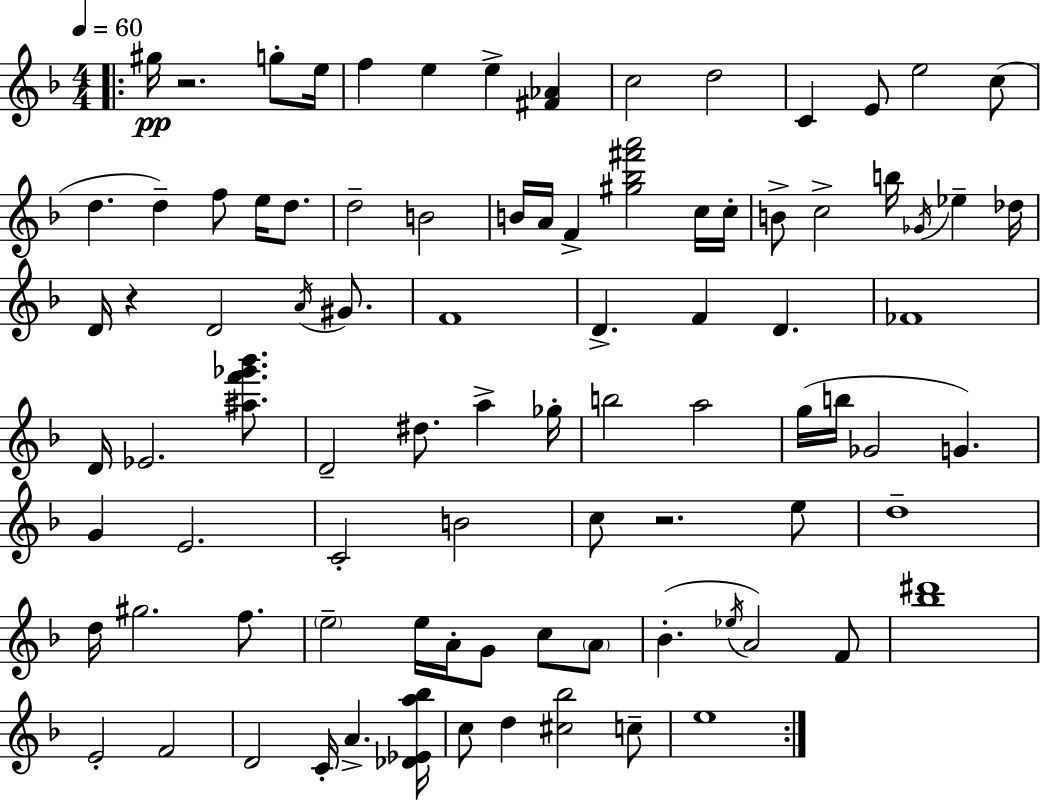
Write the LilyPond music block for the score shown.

{
  \clef treble
  \numericTimeSignature
  \time 4/4
  \key f \major
  \tempo 4 = 60
  \repeat volta 2 { \bar ".|:" gis''16\pp r2. g''8-. e''16 | f''4 e''4 e''4-> <fis' aes'>4 | c''2 d''2 | c'4 e'8 e''2 c''8( | \break d''4. d''4--) f''8 e''16 d''8. | d''2-- b'2 | b'16 a'16 f'4-> <gis'' bes'' fis''' a'''>2 c''16 c''16-. | b'8-> c''2-> b''16 \acciaccatura { ges'16 } ees''4-- des''16 | \break d'16 r4 d'2 \acciaccatura { a'16 } gis'8. | f'1 | d'4.-> f'4 d'4. | fes'1 | \break d'16 ees'2. <ais'' f''' ges''' bes'''>8. | d'2-- dis''8. a''4-> ges''16-. | b''2 a''2 | g''16( b''16 ges'2 g'4.) | \break g'4 e'2. | c'2-. b'2 | c''8 r2. e''8 | d''1-- | \break d''16 gis''2. f''8. | \parenthesize e''2-- e''16 a'16-. g'8 c''8 \parenthesize a'8 | bes'4.-.( \acciaccatura { ees''16 } a'2) f'8 | <bes'' dis'''>1 | \break e'2-. f'2 | d'2 c'16-. a'4.-> <des' ees' a'' bes''>16 | c''8 d''4 <cis'' bes''>2 c''8-- | e''1 | \break }
}